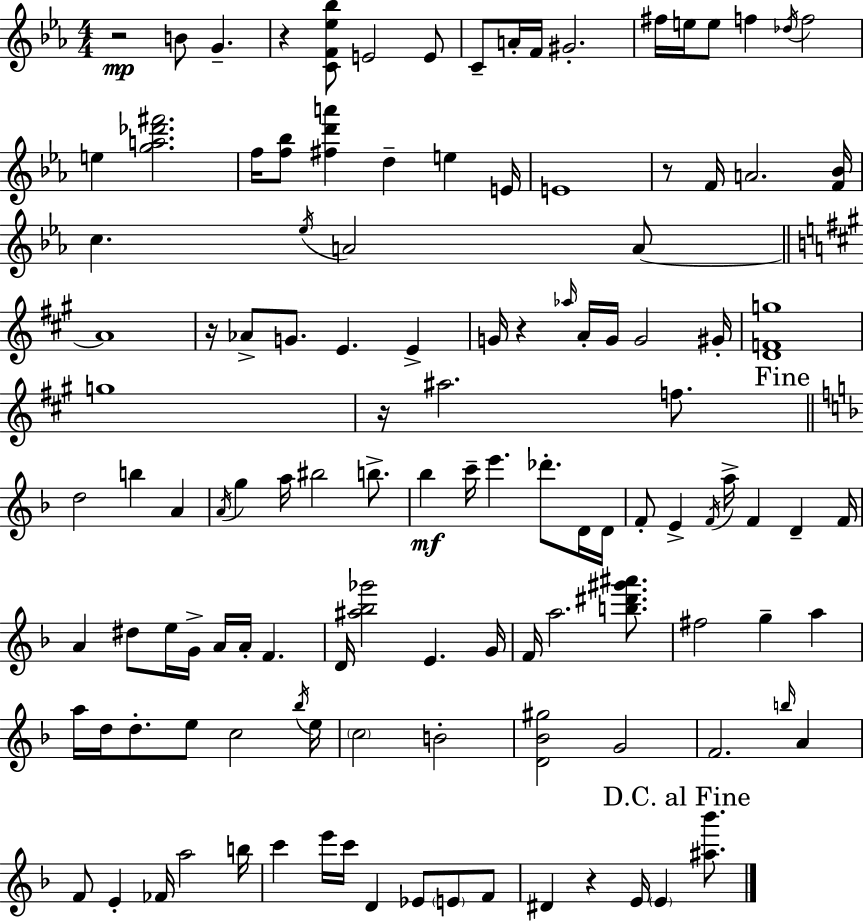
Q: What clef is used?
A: treble